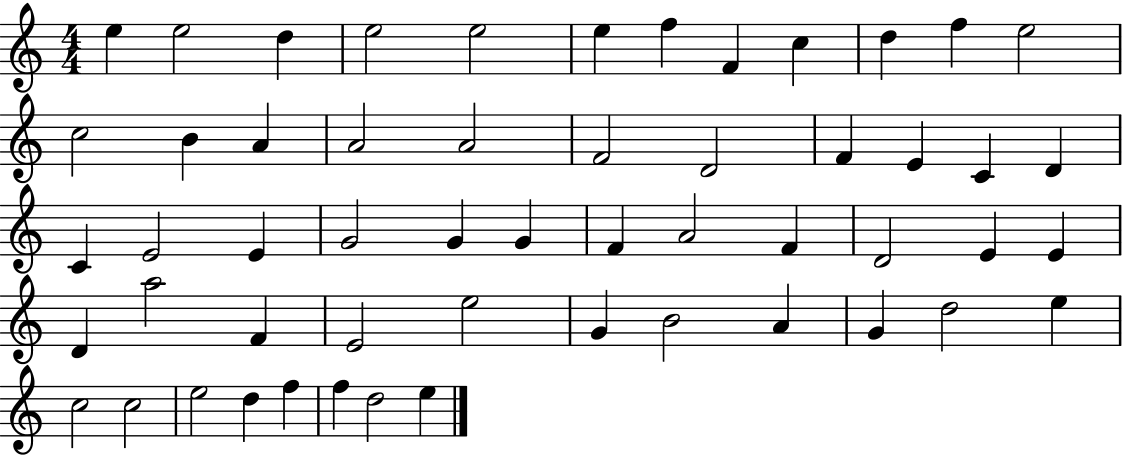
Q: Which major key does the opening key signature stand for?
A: C major